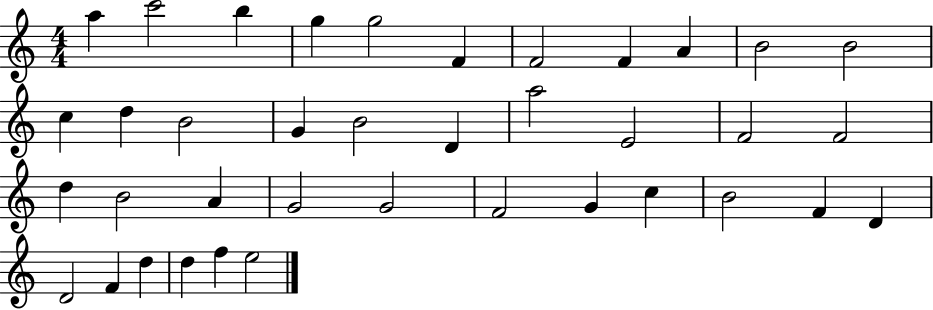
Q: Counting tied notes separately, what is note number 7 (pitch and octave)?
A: F4